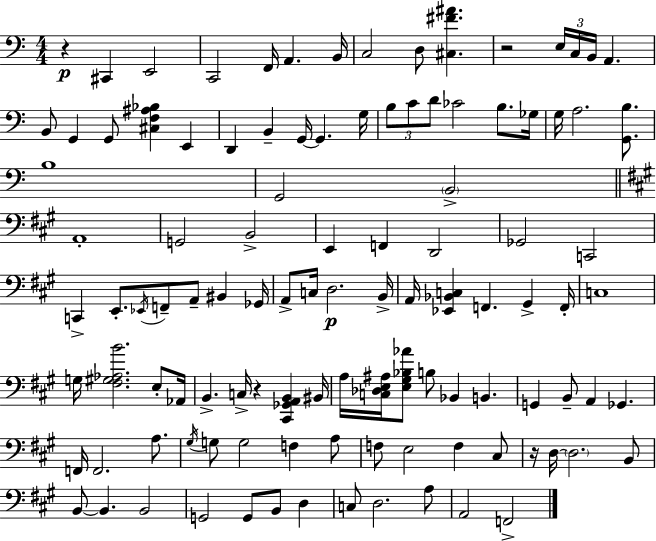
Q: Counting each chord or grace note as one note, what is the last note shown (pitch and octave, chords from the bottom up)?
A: F2